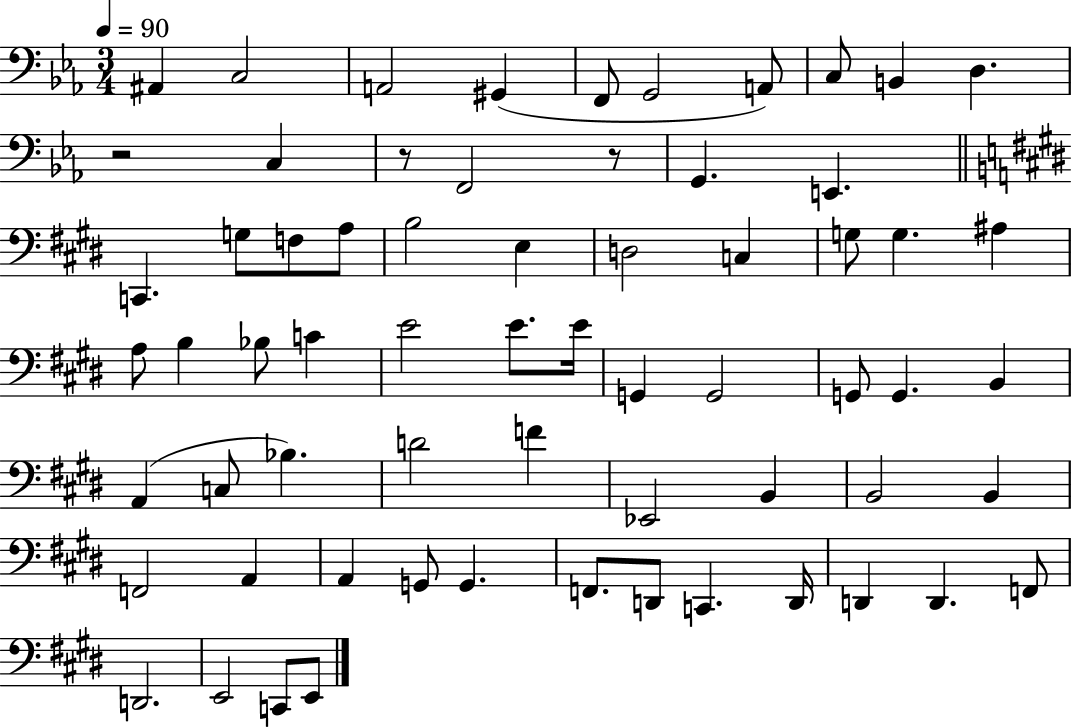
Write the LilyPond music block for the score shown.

{
  \clef bass
  \numericTimeSignature
  \time 3/4
  \key ees \major
  \tempo 4 = 90
  ais,4 c2 | a,2 gis,4( | f,8 g,2 a,8) | c8 b,4 d4. | \break r2 c4 | r8 f,2 r8 | g,4. e,4. | \bar "||" \break \key e \major c,4. g8 f8 a8 | b2 e4 | d2 c4 | g8 g4. ais4 | \break a8 b4 bes8 c'4 | e'2 e'8. e'16 | g,4 g,2 | g,8 g,4. b,4 | \break a,4( c8 bes4.) | d'2 f'4 | ees,2 b,4 | b,2 b,4 | \break f,2 a,4 | a,4 g,8 g,4. | f,8. d,8 c,4. d,16 | d,4 d,4. f,8 | \break d,2. | e,2 c,8 e,8 | \bar "|."
}